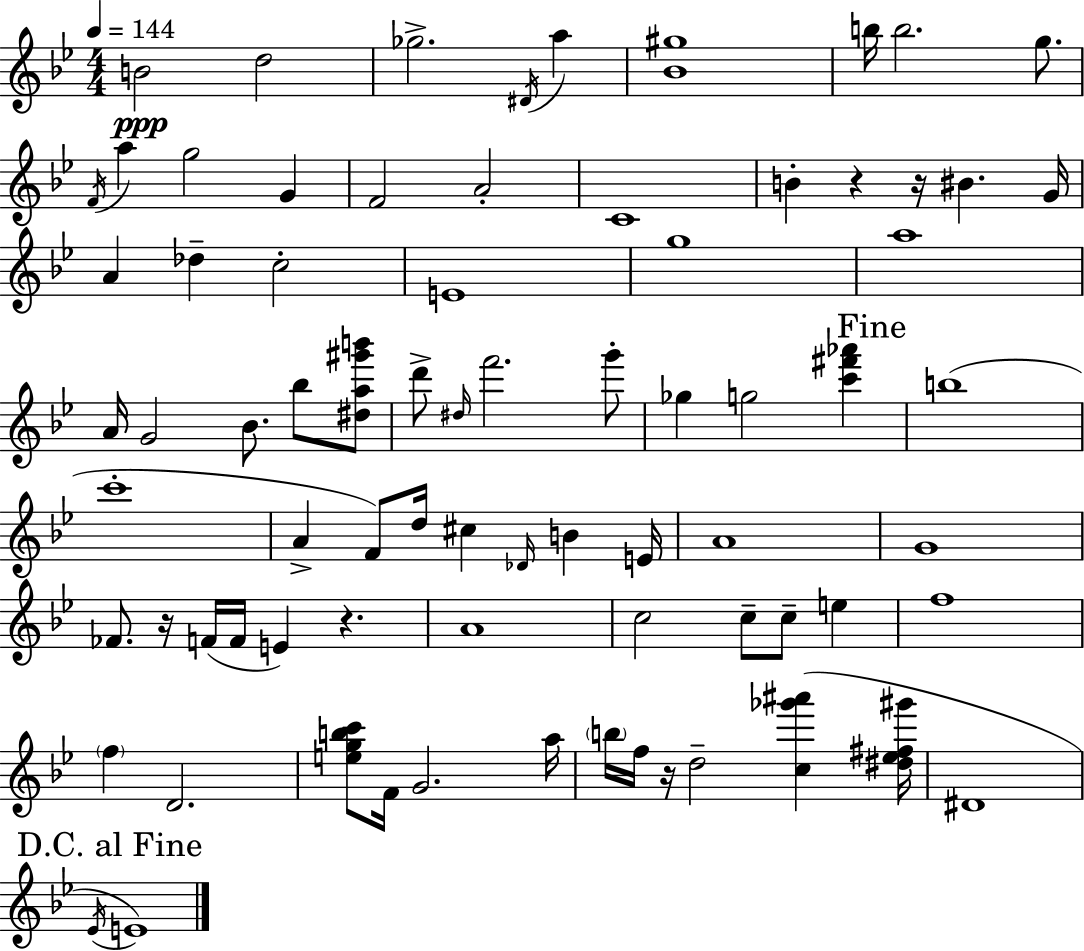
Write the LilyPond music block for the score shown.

{
  \clef treble
  \numericTimeSignature
  \time 4/4
  \key g \minor
  \tempo 4 = 144
  b'2\ppp d''2 | ges''2.-> \acciaccatura { dis'16 } a''4 | <bes' gis''>1 | b''16 b''2. g''8. | \break \acciaccatura { f'16 } a''4 g''2 g'4 | f'2 a'2-. | c'1 | b'4-. r4 r16 bis'4. g'16 | \break a'4 des''4-- c''2-. | e'1 | g''1 | a''1 | \break a'16 g'2 bes'8. bes''8 <dis'' a'' gis''' b'''>8 | d'''8-> \grace { dis''16 } f'''2. g'''8-. | ges''4 g''2 <c''' fis''' aes'''>4 | \once \override Score.RehearsalMark.break-visibility = #begin-of-line-invisible \once \override Score.RehearsalMark.self-alignment-X = #RIGHT \mark "Fine" b''1( | \break c'''1-. | a'4-> f'8) d''16 cis''4 \grace { des'16 } b'4 e'16 | a'1 | g'1 | \break fes'8. r16 f'16( f'16 e'4) r4. | a'1 | c''2 c''8-- c''8-- e''4 | f''1 | \break \parenthesize f''4 d'2. | <e'' g'' b'' c'''>8 f'16 g'2. a''16 | \parenthesize b''16 f''16 r16 d''2-- <c'' ges''' ais'''>4( <dis'' ees'' fis'' gis'''>16 | dis'1 | \break \acciaccatura { ees'16 } e'1) | \once \override Score.RehearsalMark.break-visibility = #begin-of-line-invisible \once \override Score.RehearsalMark.self-alignment-X = #RIGHT \mark "D.C. al Fine" \bar "|."
}